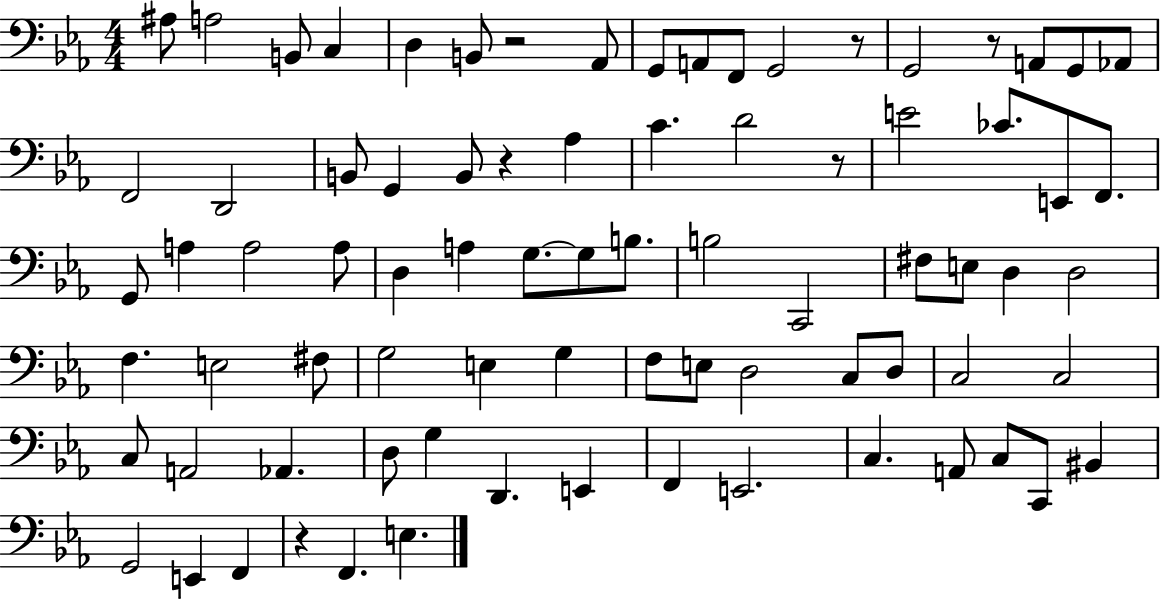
{
  \clef bass
  \numericTimeSignature
  \time 4/4
  \key ees \major
  ais8 a2 b,8 c4 | d4 b,8 r2 aes,8 | g,8 a,8 f,8 g,2 r8 | g,2 r8 a,8 g,8 aes,8 | \break f,2 d,2 | b,8 g,4 b,8 r4 aes4 | c'4. d'2 r8 | e'2 ces'8. e,8 f,8. | \break g,8 a4 a2 a8 | d4 a4 g8.~ g8 b8. | b2 c,2 | fis8 e8 d4 d2 | \break f4. e2 fis8 | g2 e4 g4 | f8 e8 d2 c8 d8 | c2 c2 | \break c8 a,2 aes,4. | d8 g4 d,4. e,4 | f,4 e,2. | c4. a,8 c8 c,8 bis,4 | \break g,2 e,4 f,4 | r4 f,4. e4. | \bar "|."
}